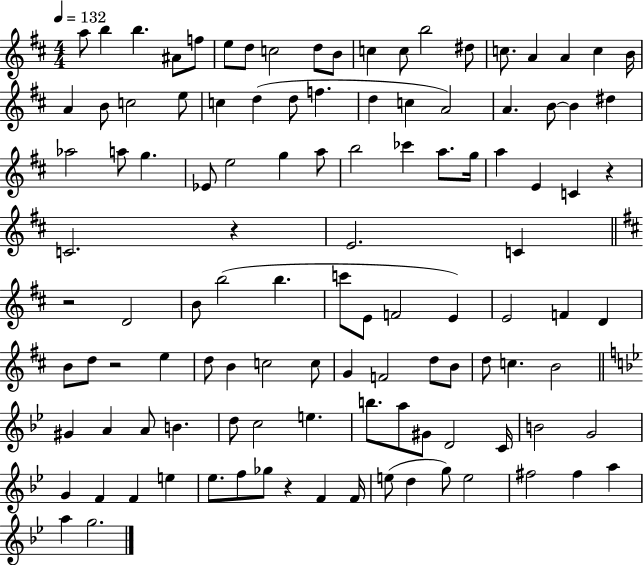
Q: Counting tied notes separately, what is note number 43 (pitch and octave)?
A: Cb6